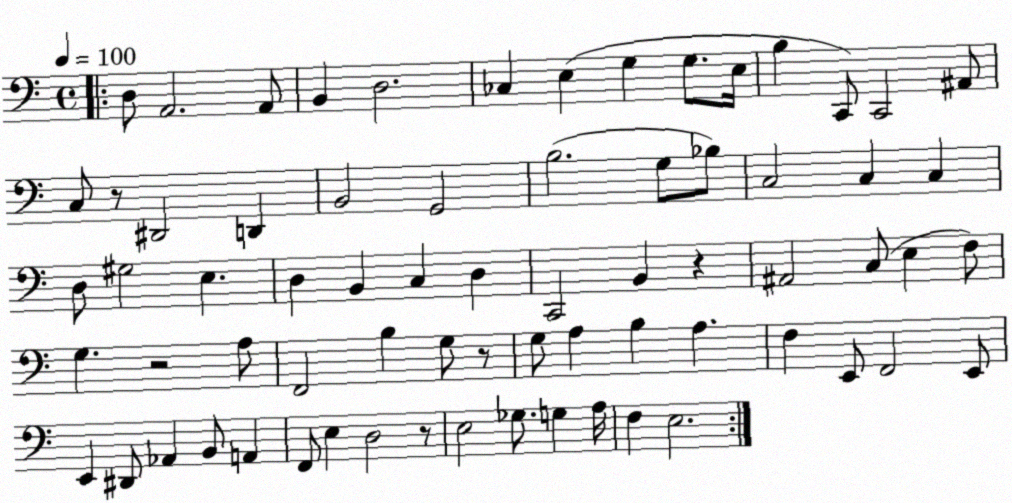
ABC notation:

X:1
T:
M:C
L:1/8
Q:1/4=100
K:C clef=bass
|: D, A,,6 A,, | B,,2 D,6 | _C,2 (E,2 G,2 G,3/2 E,/2 | B,2 C,,) C,,4 ^A,, |
C, z ^D,,4 =D,,2 | B,,4 G,,4 | (B,6 G, _B,) | C,4 C,2 C,2 |
D, ^G,4 E,3 | D,2 B,,2 C,2 D,2 | C,,4 B,,2 z2 | ^A,,4 (C, E,2 F,) |
G,3 z4 A, | F,,4 B,2 G, z | G, A,2 B,2 A,3 | F,2 E,, F,,4 E,, |
E,,2 ^D,, _A,,2 B,, =A,,2 | F,, E,2 D,4 z | E,4 _G,3/2 =G,2 A,/2 | F,2 E,6 :|